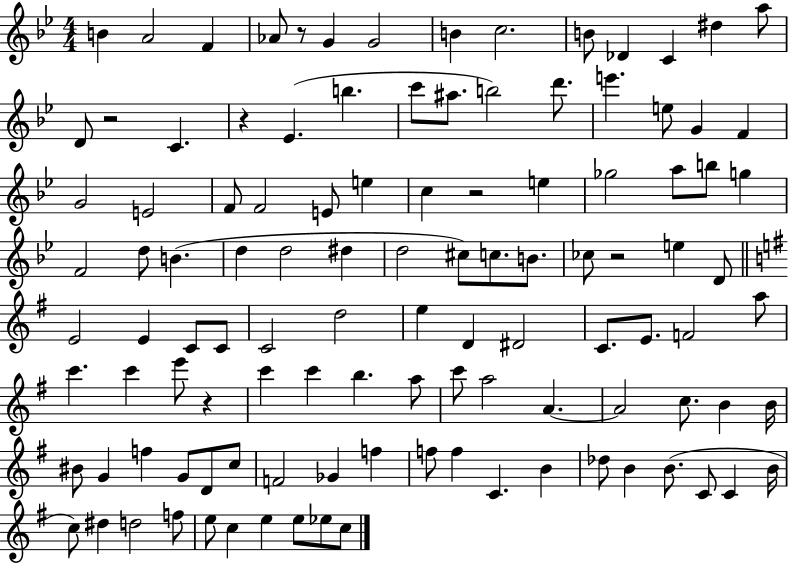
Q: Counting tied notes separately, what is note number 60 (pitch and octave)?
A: C4